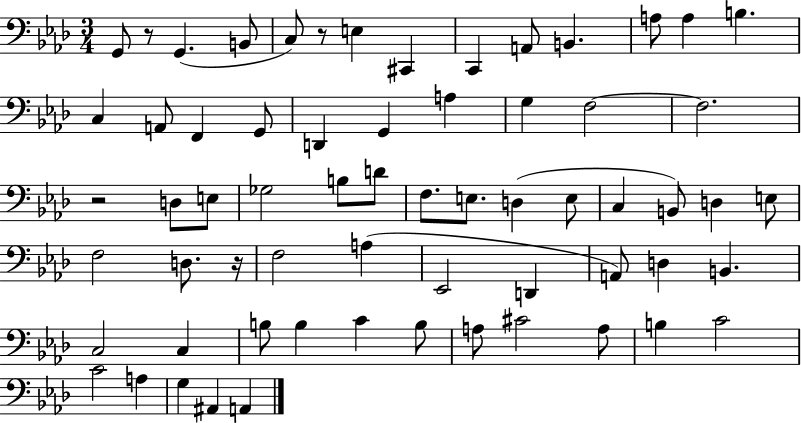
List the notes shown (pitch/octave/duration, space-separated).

G2/e R/e G2/q. B2/e C3/e R/e E3/q C#2/q C2/q A2/e B2/q. A3/e A3/q B3/q. C3/q A2/e F2/q G2/e D2/q G2/q A3/q G3/q F3/h F3/h. R/h D3/e E3/e Gb3/h B3/e D4/e F3/e. E3/e. D3/q E3/e C3/q B2/e D3/q E3/e F3/h D3/e. R/s F3/h A3/q Eb2/h D2/q A2/e D3/q B2/q. C3/h C3/q B3/e B3/q C4/q B3/e A3/e C#4/h A3/e B3/q C4/h C4/h A3/q G3/q A#2/q A2/q